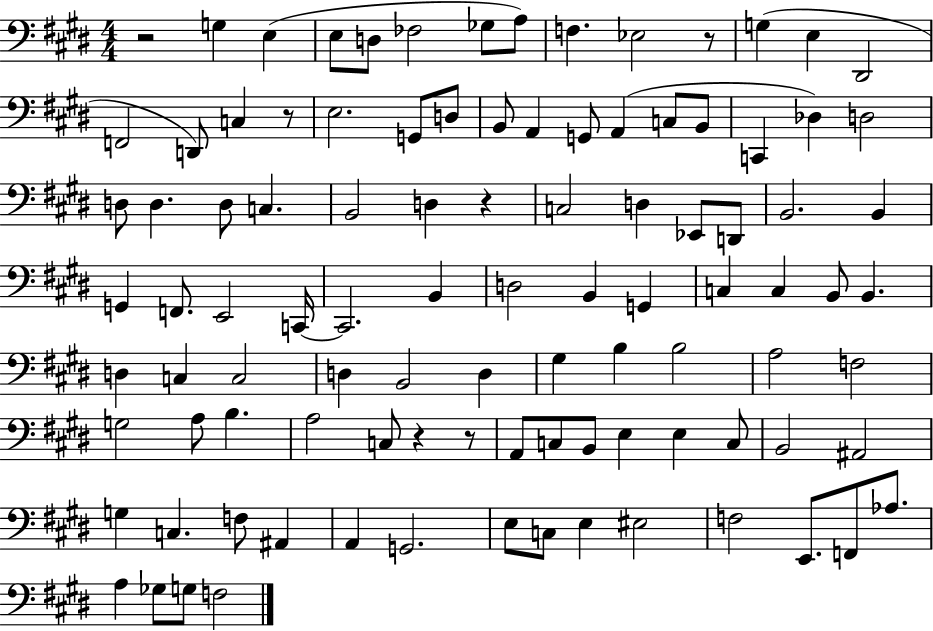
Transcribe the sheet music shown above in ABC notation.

X:1
T:
M:4/4
L:1/8
K:E clef=bass
z4 =G,2 (E,2 | E, =D, _F,4 _G, A,) | =F,3 _E,4 z | (=G,2 E,2 D,,4 |
=F,,4 =D,,) =C,2 z | E,6 =G,, =D, | B,, A,,2 =G,, (A,,2 =C, B,, | =C,,2 _D,2) =D,4 |
=D, =D,3 =D, =C,3 | B,,4 =D,2 z2 | =C,4 =D,2 _E,, =D,, | B,,6 B,,2 |
=G,,2 =F,,3/2 E,,4 =C,,/2- | =C,,6 B,,2 | =D,4 B,,2 =G,,2 | =C,2 =C,2 B,, B,,3 |
=D,2 =C,2 =C,4 | =D,2 B,,4 =D,2 | G,2 B,2 B,4 | A,4 =F,4 |
=G,4 A, B,3 | A,4 =C, z2 z | A,, =C, B,, E,2 E,2 =C, | B,,4 ^A,,4 |
=G,2 =C,3 =F, ^A,,2 | A,,2 =G,,6 | E, =C, E,2 ^E,4 | =F,4 E,,3/2 =F,, _A,3/2 |
A,2 _G, =G, =F,4 |]